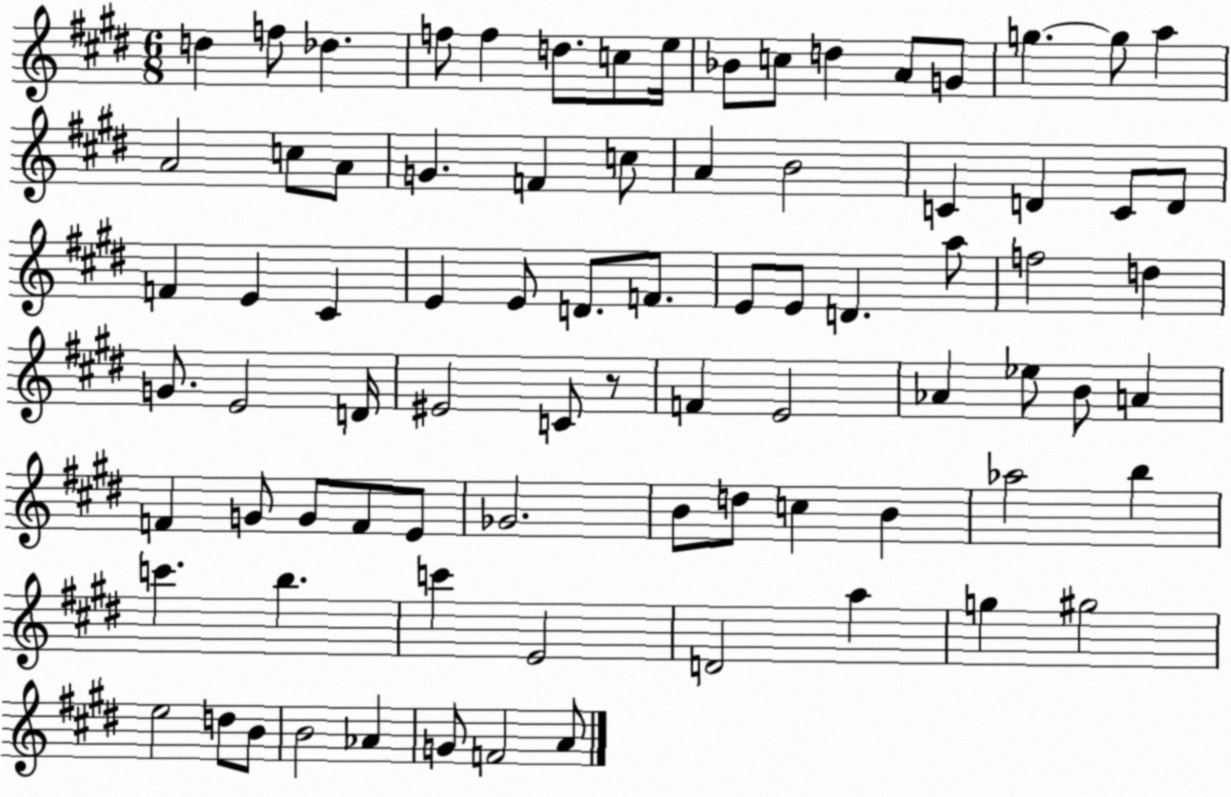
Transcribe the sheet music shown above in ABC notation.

X:1
T:
M:6/8
L:1/8
K:E
=d2 =f _d3 | =f =f2 =d3/2 =c e/2 | _B =c =d2 A =G | =g3- =g a2 |
A4 =c A | =G3 =F2 =c | A2 B4 | =C2 =D2 =C =D |
=F2 E2 C2 | E2 E =D3/2 =F3/2 | E E =D3 a | =f4 =d2 |
=G3/2 E4 =D/2 | ^E4 =C z | =F2 E4 | _A2 _e B =A2 |
=F2 =G =G =F E | _G6 | B =d =c2 B2 | _a4 b2 |
=c'3 b3 | =c'2 E4 | =D4 a2 | =g2 ^g4 |
e4 =d B | B4 _A2 | =G =F4 A |]